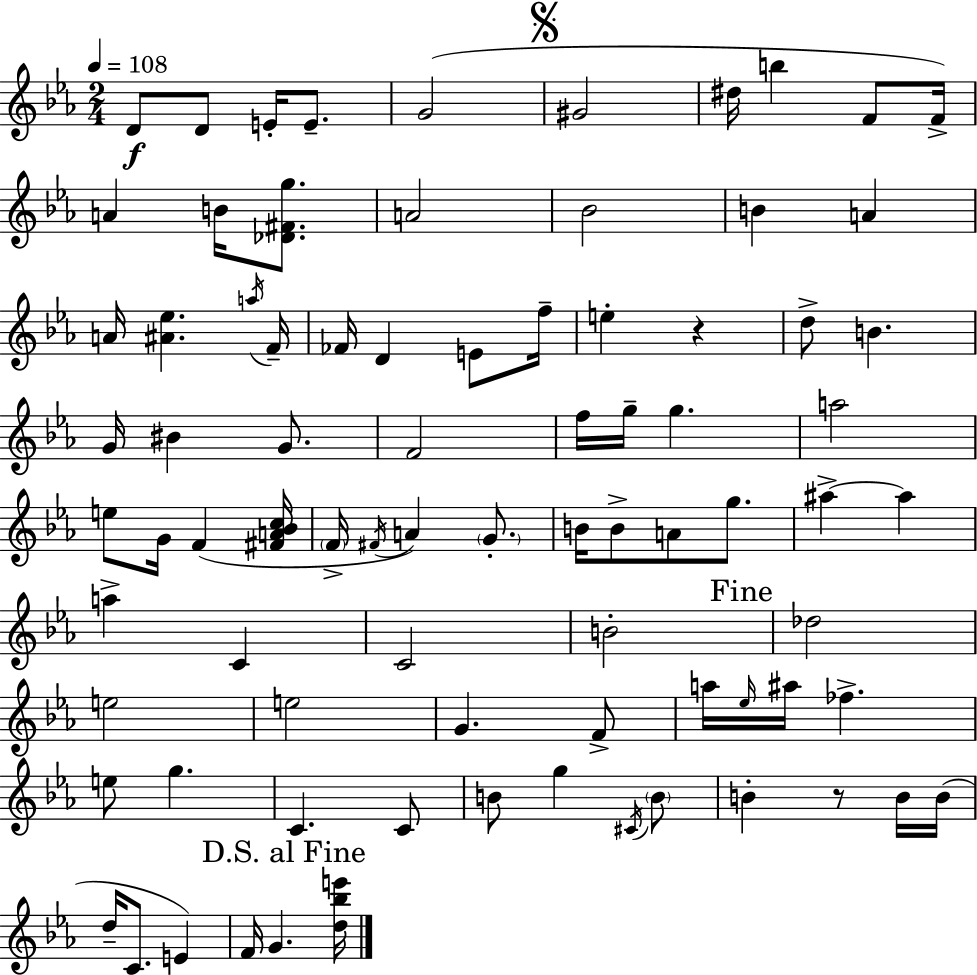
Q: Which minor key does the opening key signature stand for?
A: C minor